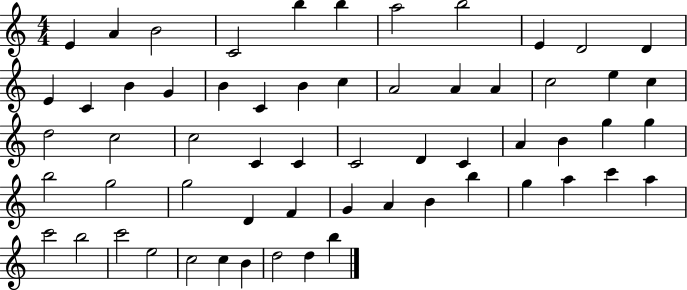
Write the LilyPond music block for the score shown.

{
  \clef treble
  \numericTimeSignature
  \time 4/4
  \key c \major
  e'4 a'4 b'2 | c'2 b''4 b''4 | a''2 b''2 | e'4 d'2 d'4 | \break e'4 c'4 b'4 g'4 | b'4 c'4 b'4 c''4 | a'2 a'4 a'4 | c''2 e''4 c''4 | \break d''2 c''2 | c''2 c'4 c'4 | c'2 d'4 c'4 | a'4 b'4 g''4 g''4 | \break b''2 g''2 | g''2 d'4 f'4 | g'4 a'4 b'4 b''4 | g''4 a''4 c'''4 a''4 | \break c'''2 b''2 | c'''2 e''2 | c''2 c''4 b'4 | d''2 d''4 b''4 | \break \bar "|."
}